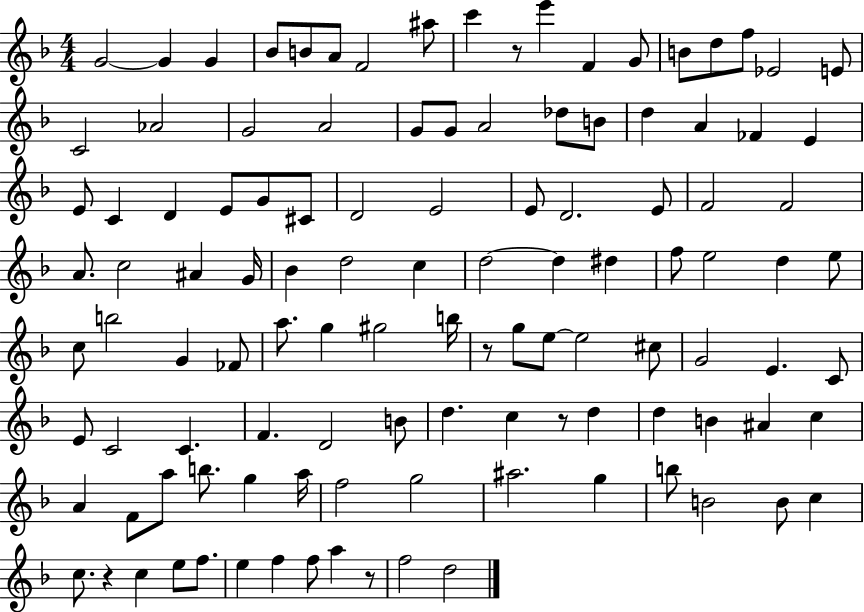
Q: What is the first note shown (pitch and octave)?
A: G4